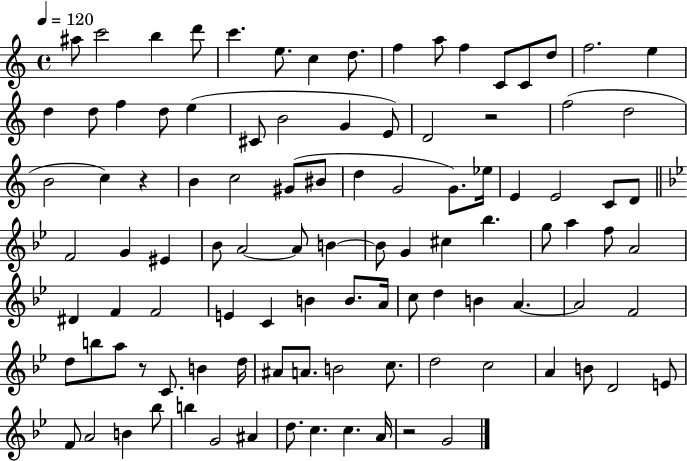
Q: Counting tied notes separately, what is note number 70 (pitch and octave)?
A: A4